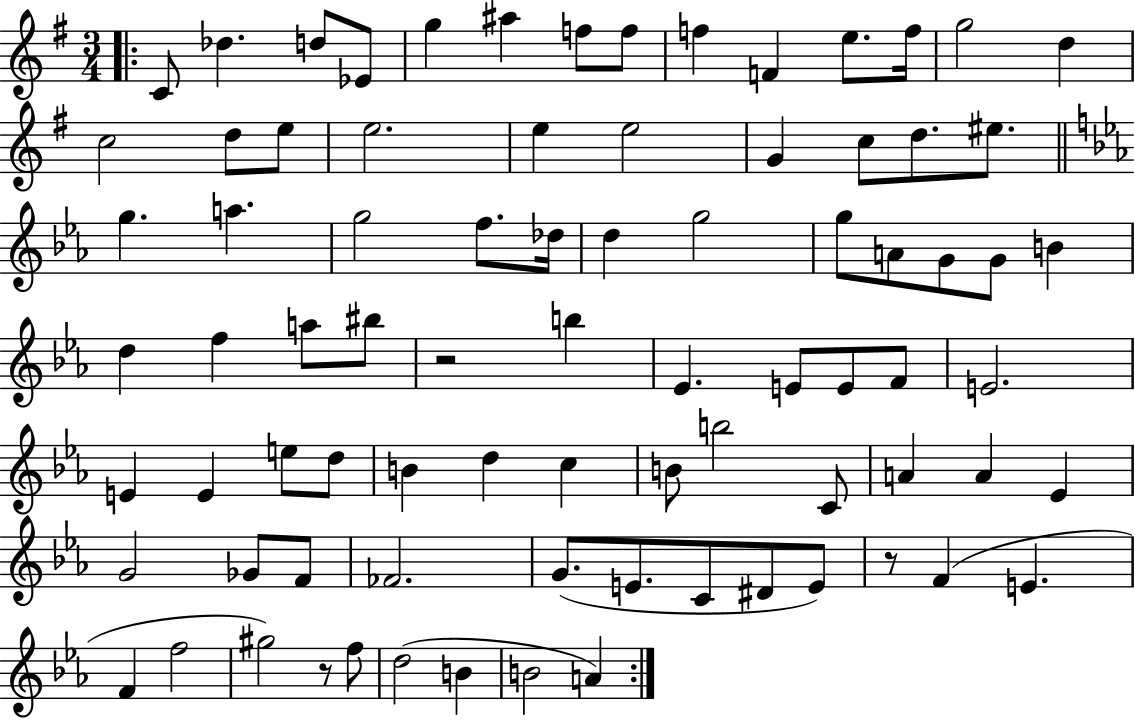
{
  \clef treble
  \numericTimeSignature
  \time 3/4
  \key g \major
  \repeat volta 2 { \bar ".|:" c'8 des''4. d''8 ees'8 | g''4 ais''4 f''8 f''8 | f''4 f'4 e''8. f''16 | g''2 d''4 | \break c''2 d''8 e''8 | e''2. | e''4 e''2 | g'4 c''8 d''8. eis''8. | \break \bar "||" \break \key c \minor g''4. a''4. | g''2 f''8. des''16 | d''4 g''2 | g''8 a'8 g'8 g'8 b'4 | \break d''4 f''4 a''8 bis''8 | r2 b''4 | ees'4. e'8 e'8 f'8 | e'2. | \break e'4 e'4 e''8 d''8 | b'4 d''4 c''4 | b'8 b''2 c'8 | a'4 a'4 ees'4 | \break g'2 ges'8 f'8 | fes'2. | g'8.( e'8. c'8 dis'8 e'8) | r8 f'4( e'4. | \break f'4 f''2 | gis''2) r8 f''8 | d''2( b'4 | b'2 a'4) | \break }
}